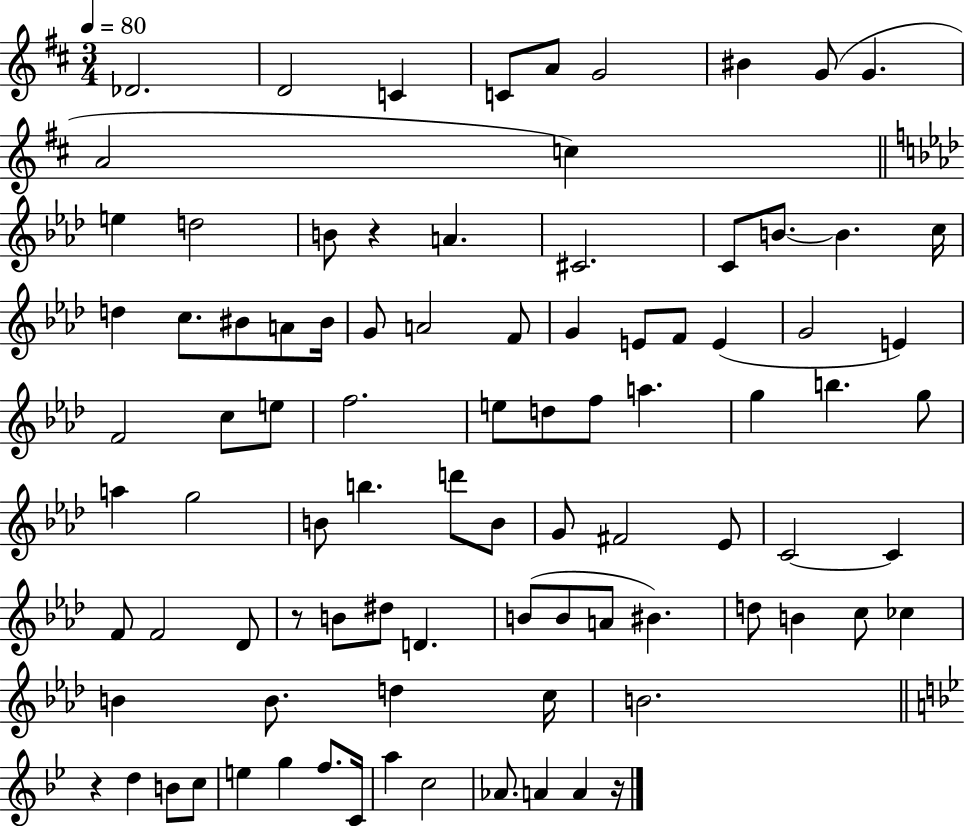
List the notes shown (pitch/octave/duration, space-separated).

Db4/h. D4/h C4/q C4/e A4/e G4/h B#4/q G4/e G4/q. A4/h C5/q E5/q D5/h B4/e R/q A4/q. C#4/h. C4/e B4/e. B4/q. C5/s D5/q C5/e. B#4/e A4/e B#4/s G4/e A4/h F4/e G4/q E4/e F4/e E4/q G4/h E4/q F4/h C5/e E5/e F5/h. E5/e D5/e F5/e A5/q. G5/q B5/q. G5/e A5/q G5/h B4/e B5/q. D6/e B4/e G4/e F#4/h Eb4/e C4/h C4/q F4/e F4/h Db4/e R/e B4/e D#5/e D4/q. B4/e B4/e A4/e B#4/q. D5/e B4/q C5/e Cb5/q B4/q B4/e. D5/q C5/s B4/h. R/q D5/q B4/e C5/e E5/q G5/q F5/e. C4/s A5/q C5/h Ab4/e. A4/q A4/q R/s